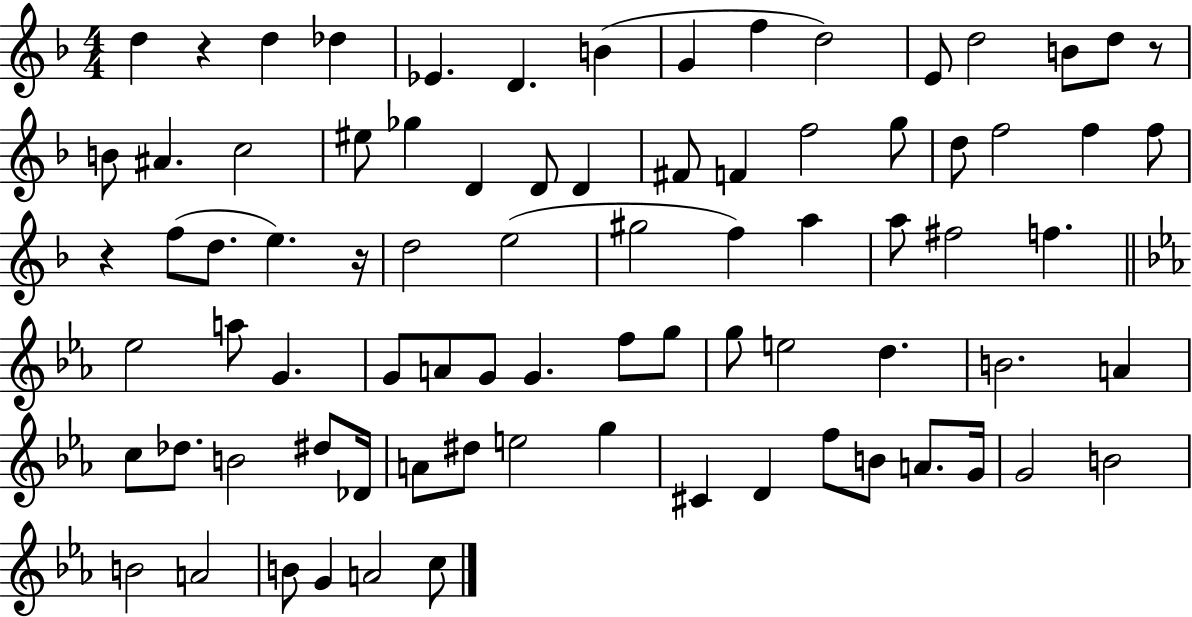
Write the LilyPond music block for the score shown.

{
  \clef treble
  \numericTimeSignature
  \time 4/4
  \key f \major
  d''4 r4 d''4 des''4 | ees'4. d'4. b'4( | g'4 f''4 d''2) | e'8 d''2 b'8 d''8 r8 | \break b'8 ais'4. c''2 | eis''8 ges''4 d'4 d'8 d'4 | fis'8 f'4 f''2 g''8 | d''8 f''2 f''4 f''8 | \break r4 f''8( d''8. e''4.) r16 | d''2 e''2( | gis''2 f''4) a''4 | a''8 fis''2 f''4. | \break \bar "||" \break \key ees \major ees''2 a''8 g'4. | g'8 a'8 g'8 g'4. f''8 g''8 | g''8 e''2 d''4. | b'2. a'4 | \break c''8 des''8. b'2 dis''8 des'16 | a'8 dis''8 e''2 g''4 | cis'4 d'4 f''8 b'8 a'8. g'16 | g'2 b'2 | \break b'2 a'2 | b'8 g'4 a'2 c''8 | \bar "|."
}